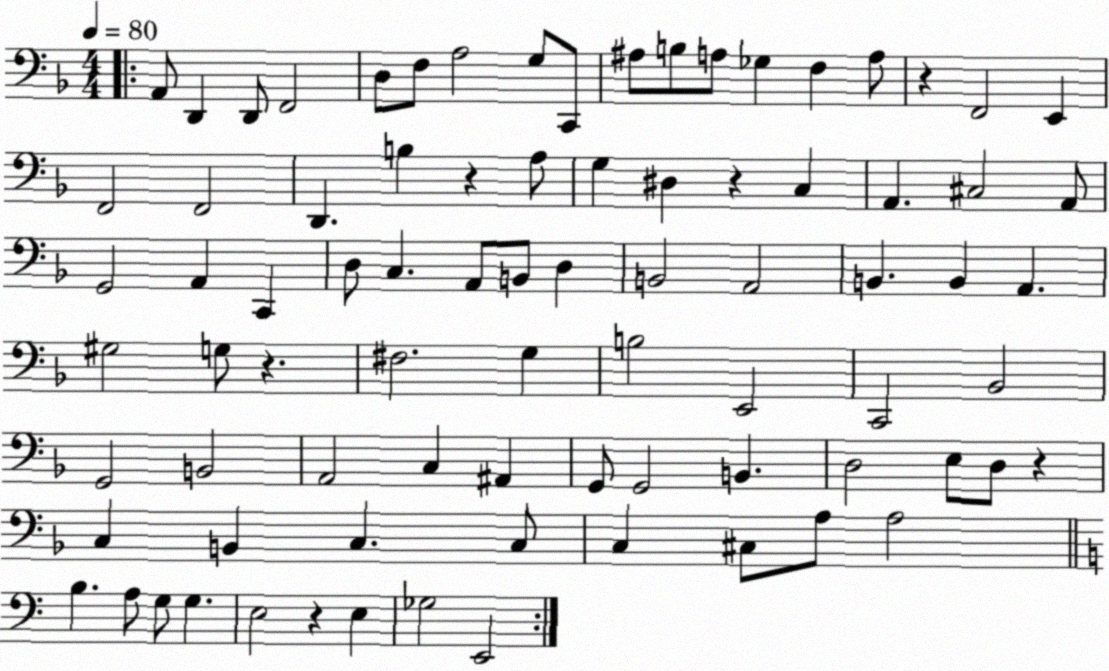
X:1
T:
M:4/4
L:1/8
Q:1/4=80
K:F clef=bass
|: A,, D,,2 D,, F,,4 | D, F, A,4 G, C,, | ^A, =B, =A, _G,2 F,2 =A, | z2 F,,4 E,,2 |
F,,4 F,,4 | D,,3 =B,2 z2 A, | G,2 ^D,2 z2 C,2 | A,,3 ^C,4 A,, |
G,,4 A,,2 C,,2 | D, C,3 A,, =B,, D,2 | =B,,4 A,,4 | =B,,3 =B,,2 A,,3 |
^G,4 =G, z3 | ^F,6 G,2 | =B,4 E,,4 | C,,4 B,,4 |
G,,4 =B,,4 | A,,4 C,2 ^A,,2 | G,, G,,4 =B,,3 | D,4 E, D, z2 |
C,2 =B,,2 C,3 C, | C,2 ^C, A, A,4 ||
K:C clef=bass
B,3 A, G, G,3 | E,4 z2 E,2 | _G,4 E,,4 :|